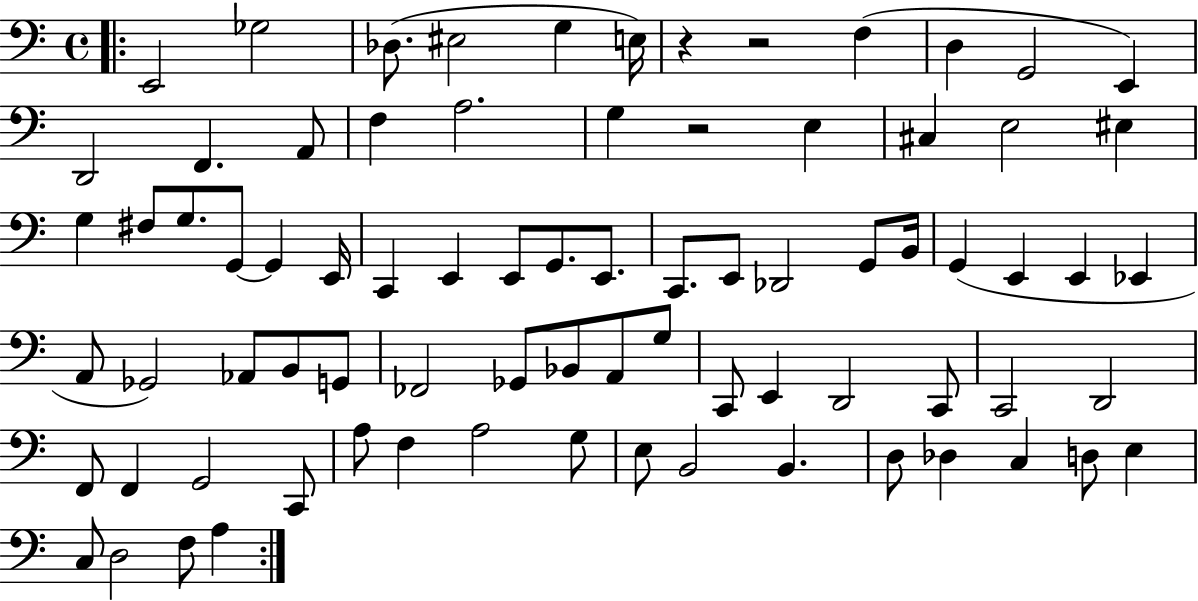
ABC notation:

X:1
T:
M:C
L:1/8
K:C clef=bass
|: E,,4 _G,4 | (_D,3/2 ^E,4 G,2 =E,/2) | z2 z4 (F,2 | D,2 G,,4 E,,2) |
D,,4 F,,3 A,, | F,2 A,6 | G,2 z4 E,2 | ^C,2 E,4 ^E,2 |
G,2 ^F, G,3/2 G,,- G,,2 E,,/2 | C,,2 E,,2 E,, G,,3/2 E,,3/2 | C,,3/2 E,, _D,,4 G,, B,,/2 | (G,,2 E,,2 E,,2 _E,,2 |
A,, _G,,4) _A,, B,, =G,, | _F,,4 _G,, _B,, A,, =G, | C,, E,,2 D,,4 C,, | C,,4 D,,4 |
F,, F,,2 G,,4 C,, | A, F,2 A,4 G, | E, B,,4 B,,3 | D, _D,2 C,2 =D, E,2 |
C, D,4 F, A,2 :|